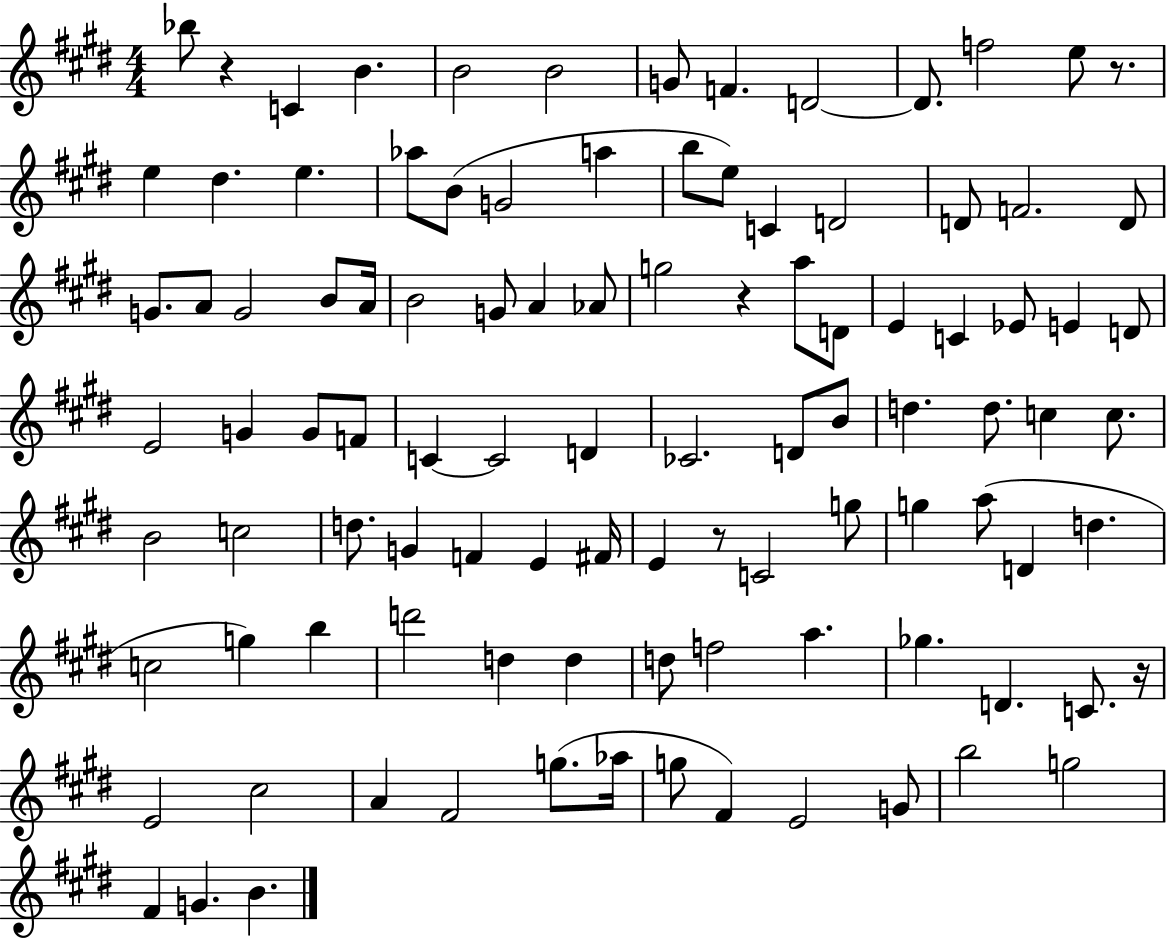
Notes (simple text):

Bb5/e R/q C4/q B4/q. B4/h B4/h G4/e F4/q. D4/h D4/e. F5/h E5/e R/e. E5/q D#5/q. E5/q. Ab5/e B4/e G4/h A5/q B5/e E5/e C4/q D4/h D4/e F4/h. D4/e G4/e. A4/e G4/h B4/e A4/s B4/h G4/e A4/q Ab4/e G5/h R/q A5/e D4/e E4/q C4/q Eb4/e E4/q D4/e E4/h G4/q G4/e F4/e C4/q C4/h D4/q Cb4/h. D4/e B4/e D5/q. D5/e. C5/q C5/e. B4/h C5/h D5/e. G4/q F4/q E4/q F#4/s E4/q R/e C4/h G5/e G5/q A5/e D4/q D5/q. C5/h G5/q B5/q D6/h D5/q D5/q D5/e F5/h A5/q. Gb5/q. D4/q. C4/e. R/s E4/h C#5/h A4/q F#4/h G5/e. Ab5/s G5/e F#4/q E4/h G4/e B5/h G5/h F#4/q G4/q. B4/q.